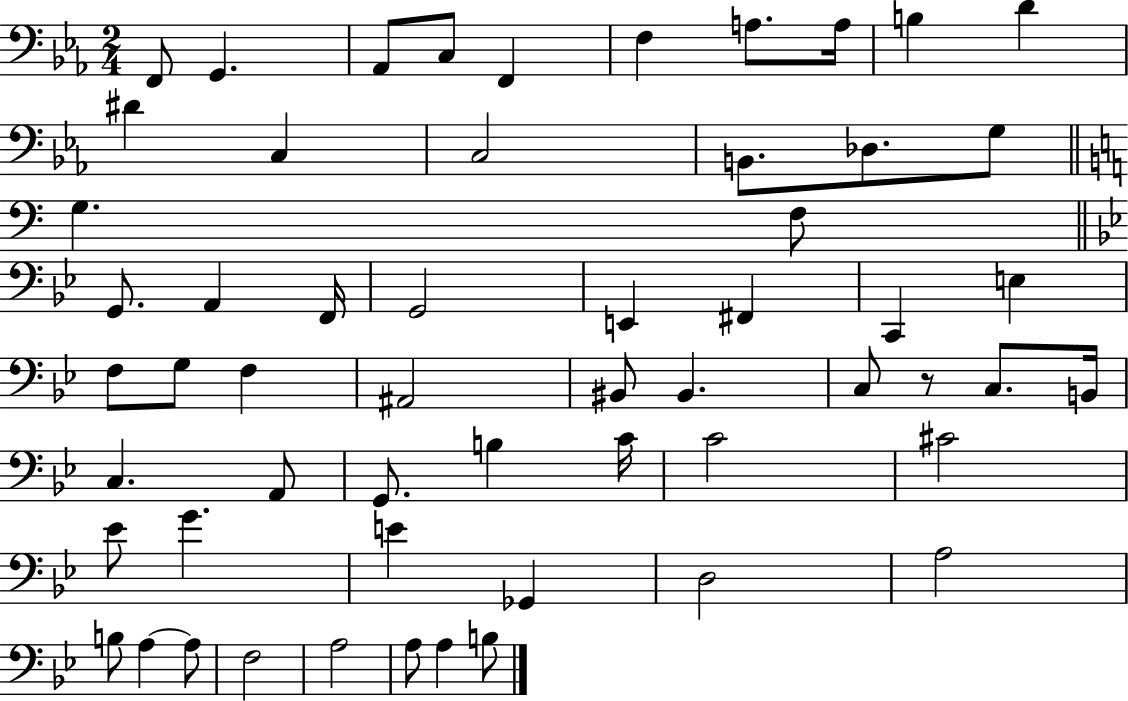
{
  \clef bass
  \numericTimeSignature
  \time 2/4
  \key ees \major
  f,8 g,4. | aes,8 c8 f,4 | f4 a8. a16 | b4 d'4 | \break dis'4 c4 | c2 | b,8. des8. g8 | \bar "||" \break \key c \major g4. f8 | \bar "||" \break \key g \minor g,8. a,4 f,16 | g,2 | e,4 fis,4 | c,4 e4 | \break f8 g8 f4 | ais,2 | bis,8 bis,4. | c8 r8 c8. b,16 | \break c4. a,8 | g,8. b4 c'16 | c'2 | cis'2 | \break ees'8 g'4. | e'4 ges,4 | d2 | a2 | \break b8 a4~ a8 | f2 | a2 | a8 a4 b8 | \break \bar "|."
}